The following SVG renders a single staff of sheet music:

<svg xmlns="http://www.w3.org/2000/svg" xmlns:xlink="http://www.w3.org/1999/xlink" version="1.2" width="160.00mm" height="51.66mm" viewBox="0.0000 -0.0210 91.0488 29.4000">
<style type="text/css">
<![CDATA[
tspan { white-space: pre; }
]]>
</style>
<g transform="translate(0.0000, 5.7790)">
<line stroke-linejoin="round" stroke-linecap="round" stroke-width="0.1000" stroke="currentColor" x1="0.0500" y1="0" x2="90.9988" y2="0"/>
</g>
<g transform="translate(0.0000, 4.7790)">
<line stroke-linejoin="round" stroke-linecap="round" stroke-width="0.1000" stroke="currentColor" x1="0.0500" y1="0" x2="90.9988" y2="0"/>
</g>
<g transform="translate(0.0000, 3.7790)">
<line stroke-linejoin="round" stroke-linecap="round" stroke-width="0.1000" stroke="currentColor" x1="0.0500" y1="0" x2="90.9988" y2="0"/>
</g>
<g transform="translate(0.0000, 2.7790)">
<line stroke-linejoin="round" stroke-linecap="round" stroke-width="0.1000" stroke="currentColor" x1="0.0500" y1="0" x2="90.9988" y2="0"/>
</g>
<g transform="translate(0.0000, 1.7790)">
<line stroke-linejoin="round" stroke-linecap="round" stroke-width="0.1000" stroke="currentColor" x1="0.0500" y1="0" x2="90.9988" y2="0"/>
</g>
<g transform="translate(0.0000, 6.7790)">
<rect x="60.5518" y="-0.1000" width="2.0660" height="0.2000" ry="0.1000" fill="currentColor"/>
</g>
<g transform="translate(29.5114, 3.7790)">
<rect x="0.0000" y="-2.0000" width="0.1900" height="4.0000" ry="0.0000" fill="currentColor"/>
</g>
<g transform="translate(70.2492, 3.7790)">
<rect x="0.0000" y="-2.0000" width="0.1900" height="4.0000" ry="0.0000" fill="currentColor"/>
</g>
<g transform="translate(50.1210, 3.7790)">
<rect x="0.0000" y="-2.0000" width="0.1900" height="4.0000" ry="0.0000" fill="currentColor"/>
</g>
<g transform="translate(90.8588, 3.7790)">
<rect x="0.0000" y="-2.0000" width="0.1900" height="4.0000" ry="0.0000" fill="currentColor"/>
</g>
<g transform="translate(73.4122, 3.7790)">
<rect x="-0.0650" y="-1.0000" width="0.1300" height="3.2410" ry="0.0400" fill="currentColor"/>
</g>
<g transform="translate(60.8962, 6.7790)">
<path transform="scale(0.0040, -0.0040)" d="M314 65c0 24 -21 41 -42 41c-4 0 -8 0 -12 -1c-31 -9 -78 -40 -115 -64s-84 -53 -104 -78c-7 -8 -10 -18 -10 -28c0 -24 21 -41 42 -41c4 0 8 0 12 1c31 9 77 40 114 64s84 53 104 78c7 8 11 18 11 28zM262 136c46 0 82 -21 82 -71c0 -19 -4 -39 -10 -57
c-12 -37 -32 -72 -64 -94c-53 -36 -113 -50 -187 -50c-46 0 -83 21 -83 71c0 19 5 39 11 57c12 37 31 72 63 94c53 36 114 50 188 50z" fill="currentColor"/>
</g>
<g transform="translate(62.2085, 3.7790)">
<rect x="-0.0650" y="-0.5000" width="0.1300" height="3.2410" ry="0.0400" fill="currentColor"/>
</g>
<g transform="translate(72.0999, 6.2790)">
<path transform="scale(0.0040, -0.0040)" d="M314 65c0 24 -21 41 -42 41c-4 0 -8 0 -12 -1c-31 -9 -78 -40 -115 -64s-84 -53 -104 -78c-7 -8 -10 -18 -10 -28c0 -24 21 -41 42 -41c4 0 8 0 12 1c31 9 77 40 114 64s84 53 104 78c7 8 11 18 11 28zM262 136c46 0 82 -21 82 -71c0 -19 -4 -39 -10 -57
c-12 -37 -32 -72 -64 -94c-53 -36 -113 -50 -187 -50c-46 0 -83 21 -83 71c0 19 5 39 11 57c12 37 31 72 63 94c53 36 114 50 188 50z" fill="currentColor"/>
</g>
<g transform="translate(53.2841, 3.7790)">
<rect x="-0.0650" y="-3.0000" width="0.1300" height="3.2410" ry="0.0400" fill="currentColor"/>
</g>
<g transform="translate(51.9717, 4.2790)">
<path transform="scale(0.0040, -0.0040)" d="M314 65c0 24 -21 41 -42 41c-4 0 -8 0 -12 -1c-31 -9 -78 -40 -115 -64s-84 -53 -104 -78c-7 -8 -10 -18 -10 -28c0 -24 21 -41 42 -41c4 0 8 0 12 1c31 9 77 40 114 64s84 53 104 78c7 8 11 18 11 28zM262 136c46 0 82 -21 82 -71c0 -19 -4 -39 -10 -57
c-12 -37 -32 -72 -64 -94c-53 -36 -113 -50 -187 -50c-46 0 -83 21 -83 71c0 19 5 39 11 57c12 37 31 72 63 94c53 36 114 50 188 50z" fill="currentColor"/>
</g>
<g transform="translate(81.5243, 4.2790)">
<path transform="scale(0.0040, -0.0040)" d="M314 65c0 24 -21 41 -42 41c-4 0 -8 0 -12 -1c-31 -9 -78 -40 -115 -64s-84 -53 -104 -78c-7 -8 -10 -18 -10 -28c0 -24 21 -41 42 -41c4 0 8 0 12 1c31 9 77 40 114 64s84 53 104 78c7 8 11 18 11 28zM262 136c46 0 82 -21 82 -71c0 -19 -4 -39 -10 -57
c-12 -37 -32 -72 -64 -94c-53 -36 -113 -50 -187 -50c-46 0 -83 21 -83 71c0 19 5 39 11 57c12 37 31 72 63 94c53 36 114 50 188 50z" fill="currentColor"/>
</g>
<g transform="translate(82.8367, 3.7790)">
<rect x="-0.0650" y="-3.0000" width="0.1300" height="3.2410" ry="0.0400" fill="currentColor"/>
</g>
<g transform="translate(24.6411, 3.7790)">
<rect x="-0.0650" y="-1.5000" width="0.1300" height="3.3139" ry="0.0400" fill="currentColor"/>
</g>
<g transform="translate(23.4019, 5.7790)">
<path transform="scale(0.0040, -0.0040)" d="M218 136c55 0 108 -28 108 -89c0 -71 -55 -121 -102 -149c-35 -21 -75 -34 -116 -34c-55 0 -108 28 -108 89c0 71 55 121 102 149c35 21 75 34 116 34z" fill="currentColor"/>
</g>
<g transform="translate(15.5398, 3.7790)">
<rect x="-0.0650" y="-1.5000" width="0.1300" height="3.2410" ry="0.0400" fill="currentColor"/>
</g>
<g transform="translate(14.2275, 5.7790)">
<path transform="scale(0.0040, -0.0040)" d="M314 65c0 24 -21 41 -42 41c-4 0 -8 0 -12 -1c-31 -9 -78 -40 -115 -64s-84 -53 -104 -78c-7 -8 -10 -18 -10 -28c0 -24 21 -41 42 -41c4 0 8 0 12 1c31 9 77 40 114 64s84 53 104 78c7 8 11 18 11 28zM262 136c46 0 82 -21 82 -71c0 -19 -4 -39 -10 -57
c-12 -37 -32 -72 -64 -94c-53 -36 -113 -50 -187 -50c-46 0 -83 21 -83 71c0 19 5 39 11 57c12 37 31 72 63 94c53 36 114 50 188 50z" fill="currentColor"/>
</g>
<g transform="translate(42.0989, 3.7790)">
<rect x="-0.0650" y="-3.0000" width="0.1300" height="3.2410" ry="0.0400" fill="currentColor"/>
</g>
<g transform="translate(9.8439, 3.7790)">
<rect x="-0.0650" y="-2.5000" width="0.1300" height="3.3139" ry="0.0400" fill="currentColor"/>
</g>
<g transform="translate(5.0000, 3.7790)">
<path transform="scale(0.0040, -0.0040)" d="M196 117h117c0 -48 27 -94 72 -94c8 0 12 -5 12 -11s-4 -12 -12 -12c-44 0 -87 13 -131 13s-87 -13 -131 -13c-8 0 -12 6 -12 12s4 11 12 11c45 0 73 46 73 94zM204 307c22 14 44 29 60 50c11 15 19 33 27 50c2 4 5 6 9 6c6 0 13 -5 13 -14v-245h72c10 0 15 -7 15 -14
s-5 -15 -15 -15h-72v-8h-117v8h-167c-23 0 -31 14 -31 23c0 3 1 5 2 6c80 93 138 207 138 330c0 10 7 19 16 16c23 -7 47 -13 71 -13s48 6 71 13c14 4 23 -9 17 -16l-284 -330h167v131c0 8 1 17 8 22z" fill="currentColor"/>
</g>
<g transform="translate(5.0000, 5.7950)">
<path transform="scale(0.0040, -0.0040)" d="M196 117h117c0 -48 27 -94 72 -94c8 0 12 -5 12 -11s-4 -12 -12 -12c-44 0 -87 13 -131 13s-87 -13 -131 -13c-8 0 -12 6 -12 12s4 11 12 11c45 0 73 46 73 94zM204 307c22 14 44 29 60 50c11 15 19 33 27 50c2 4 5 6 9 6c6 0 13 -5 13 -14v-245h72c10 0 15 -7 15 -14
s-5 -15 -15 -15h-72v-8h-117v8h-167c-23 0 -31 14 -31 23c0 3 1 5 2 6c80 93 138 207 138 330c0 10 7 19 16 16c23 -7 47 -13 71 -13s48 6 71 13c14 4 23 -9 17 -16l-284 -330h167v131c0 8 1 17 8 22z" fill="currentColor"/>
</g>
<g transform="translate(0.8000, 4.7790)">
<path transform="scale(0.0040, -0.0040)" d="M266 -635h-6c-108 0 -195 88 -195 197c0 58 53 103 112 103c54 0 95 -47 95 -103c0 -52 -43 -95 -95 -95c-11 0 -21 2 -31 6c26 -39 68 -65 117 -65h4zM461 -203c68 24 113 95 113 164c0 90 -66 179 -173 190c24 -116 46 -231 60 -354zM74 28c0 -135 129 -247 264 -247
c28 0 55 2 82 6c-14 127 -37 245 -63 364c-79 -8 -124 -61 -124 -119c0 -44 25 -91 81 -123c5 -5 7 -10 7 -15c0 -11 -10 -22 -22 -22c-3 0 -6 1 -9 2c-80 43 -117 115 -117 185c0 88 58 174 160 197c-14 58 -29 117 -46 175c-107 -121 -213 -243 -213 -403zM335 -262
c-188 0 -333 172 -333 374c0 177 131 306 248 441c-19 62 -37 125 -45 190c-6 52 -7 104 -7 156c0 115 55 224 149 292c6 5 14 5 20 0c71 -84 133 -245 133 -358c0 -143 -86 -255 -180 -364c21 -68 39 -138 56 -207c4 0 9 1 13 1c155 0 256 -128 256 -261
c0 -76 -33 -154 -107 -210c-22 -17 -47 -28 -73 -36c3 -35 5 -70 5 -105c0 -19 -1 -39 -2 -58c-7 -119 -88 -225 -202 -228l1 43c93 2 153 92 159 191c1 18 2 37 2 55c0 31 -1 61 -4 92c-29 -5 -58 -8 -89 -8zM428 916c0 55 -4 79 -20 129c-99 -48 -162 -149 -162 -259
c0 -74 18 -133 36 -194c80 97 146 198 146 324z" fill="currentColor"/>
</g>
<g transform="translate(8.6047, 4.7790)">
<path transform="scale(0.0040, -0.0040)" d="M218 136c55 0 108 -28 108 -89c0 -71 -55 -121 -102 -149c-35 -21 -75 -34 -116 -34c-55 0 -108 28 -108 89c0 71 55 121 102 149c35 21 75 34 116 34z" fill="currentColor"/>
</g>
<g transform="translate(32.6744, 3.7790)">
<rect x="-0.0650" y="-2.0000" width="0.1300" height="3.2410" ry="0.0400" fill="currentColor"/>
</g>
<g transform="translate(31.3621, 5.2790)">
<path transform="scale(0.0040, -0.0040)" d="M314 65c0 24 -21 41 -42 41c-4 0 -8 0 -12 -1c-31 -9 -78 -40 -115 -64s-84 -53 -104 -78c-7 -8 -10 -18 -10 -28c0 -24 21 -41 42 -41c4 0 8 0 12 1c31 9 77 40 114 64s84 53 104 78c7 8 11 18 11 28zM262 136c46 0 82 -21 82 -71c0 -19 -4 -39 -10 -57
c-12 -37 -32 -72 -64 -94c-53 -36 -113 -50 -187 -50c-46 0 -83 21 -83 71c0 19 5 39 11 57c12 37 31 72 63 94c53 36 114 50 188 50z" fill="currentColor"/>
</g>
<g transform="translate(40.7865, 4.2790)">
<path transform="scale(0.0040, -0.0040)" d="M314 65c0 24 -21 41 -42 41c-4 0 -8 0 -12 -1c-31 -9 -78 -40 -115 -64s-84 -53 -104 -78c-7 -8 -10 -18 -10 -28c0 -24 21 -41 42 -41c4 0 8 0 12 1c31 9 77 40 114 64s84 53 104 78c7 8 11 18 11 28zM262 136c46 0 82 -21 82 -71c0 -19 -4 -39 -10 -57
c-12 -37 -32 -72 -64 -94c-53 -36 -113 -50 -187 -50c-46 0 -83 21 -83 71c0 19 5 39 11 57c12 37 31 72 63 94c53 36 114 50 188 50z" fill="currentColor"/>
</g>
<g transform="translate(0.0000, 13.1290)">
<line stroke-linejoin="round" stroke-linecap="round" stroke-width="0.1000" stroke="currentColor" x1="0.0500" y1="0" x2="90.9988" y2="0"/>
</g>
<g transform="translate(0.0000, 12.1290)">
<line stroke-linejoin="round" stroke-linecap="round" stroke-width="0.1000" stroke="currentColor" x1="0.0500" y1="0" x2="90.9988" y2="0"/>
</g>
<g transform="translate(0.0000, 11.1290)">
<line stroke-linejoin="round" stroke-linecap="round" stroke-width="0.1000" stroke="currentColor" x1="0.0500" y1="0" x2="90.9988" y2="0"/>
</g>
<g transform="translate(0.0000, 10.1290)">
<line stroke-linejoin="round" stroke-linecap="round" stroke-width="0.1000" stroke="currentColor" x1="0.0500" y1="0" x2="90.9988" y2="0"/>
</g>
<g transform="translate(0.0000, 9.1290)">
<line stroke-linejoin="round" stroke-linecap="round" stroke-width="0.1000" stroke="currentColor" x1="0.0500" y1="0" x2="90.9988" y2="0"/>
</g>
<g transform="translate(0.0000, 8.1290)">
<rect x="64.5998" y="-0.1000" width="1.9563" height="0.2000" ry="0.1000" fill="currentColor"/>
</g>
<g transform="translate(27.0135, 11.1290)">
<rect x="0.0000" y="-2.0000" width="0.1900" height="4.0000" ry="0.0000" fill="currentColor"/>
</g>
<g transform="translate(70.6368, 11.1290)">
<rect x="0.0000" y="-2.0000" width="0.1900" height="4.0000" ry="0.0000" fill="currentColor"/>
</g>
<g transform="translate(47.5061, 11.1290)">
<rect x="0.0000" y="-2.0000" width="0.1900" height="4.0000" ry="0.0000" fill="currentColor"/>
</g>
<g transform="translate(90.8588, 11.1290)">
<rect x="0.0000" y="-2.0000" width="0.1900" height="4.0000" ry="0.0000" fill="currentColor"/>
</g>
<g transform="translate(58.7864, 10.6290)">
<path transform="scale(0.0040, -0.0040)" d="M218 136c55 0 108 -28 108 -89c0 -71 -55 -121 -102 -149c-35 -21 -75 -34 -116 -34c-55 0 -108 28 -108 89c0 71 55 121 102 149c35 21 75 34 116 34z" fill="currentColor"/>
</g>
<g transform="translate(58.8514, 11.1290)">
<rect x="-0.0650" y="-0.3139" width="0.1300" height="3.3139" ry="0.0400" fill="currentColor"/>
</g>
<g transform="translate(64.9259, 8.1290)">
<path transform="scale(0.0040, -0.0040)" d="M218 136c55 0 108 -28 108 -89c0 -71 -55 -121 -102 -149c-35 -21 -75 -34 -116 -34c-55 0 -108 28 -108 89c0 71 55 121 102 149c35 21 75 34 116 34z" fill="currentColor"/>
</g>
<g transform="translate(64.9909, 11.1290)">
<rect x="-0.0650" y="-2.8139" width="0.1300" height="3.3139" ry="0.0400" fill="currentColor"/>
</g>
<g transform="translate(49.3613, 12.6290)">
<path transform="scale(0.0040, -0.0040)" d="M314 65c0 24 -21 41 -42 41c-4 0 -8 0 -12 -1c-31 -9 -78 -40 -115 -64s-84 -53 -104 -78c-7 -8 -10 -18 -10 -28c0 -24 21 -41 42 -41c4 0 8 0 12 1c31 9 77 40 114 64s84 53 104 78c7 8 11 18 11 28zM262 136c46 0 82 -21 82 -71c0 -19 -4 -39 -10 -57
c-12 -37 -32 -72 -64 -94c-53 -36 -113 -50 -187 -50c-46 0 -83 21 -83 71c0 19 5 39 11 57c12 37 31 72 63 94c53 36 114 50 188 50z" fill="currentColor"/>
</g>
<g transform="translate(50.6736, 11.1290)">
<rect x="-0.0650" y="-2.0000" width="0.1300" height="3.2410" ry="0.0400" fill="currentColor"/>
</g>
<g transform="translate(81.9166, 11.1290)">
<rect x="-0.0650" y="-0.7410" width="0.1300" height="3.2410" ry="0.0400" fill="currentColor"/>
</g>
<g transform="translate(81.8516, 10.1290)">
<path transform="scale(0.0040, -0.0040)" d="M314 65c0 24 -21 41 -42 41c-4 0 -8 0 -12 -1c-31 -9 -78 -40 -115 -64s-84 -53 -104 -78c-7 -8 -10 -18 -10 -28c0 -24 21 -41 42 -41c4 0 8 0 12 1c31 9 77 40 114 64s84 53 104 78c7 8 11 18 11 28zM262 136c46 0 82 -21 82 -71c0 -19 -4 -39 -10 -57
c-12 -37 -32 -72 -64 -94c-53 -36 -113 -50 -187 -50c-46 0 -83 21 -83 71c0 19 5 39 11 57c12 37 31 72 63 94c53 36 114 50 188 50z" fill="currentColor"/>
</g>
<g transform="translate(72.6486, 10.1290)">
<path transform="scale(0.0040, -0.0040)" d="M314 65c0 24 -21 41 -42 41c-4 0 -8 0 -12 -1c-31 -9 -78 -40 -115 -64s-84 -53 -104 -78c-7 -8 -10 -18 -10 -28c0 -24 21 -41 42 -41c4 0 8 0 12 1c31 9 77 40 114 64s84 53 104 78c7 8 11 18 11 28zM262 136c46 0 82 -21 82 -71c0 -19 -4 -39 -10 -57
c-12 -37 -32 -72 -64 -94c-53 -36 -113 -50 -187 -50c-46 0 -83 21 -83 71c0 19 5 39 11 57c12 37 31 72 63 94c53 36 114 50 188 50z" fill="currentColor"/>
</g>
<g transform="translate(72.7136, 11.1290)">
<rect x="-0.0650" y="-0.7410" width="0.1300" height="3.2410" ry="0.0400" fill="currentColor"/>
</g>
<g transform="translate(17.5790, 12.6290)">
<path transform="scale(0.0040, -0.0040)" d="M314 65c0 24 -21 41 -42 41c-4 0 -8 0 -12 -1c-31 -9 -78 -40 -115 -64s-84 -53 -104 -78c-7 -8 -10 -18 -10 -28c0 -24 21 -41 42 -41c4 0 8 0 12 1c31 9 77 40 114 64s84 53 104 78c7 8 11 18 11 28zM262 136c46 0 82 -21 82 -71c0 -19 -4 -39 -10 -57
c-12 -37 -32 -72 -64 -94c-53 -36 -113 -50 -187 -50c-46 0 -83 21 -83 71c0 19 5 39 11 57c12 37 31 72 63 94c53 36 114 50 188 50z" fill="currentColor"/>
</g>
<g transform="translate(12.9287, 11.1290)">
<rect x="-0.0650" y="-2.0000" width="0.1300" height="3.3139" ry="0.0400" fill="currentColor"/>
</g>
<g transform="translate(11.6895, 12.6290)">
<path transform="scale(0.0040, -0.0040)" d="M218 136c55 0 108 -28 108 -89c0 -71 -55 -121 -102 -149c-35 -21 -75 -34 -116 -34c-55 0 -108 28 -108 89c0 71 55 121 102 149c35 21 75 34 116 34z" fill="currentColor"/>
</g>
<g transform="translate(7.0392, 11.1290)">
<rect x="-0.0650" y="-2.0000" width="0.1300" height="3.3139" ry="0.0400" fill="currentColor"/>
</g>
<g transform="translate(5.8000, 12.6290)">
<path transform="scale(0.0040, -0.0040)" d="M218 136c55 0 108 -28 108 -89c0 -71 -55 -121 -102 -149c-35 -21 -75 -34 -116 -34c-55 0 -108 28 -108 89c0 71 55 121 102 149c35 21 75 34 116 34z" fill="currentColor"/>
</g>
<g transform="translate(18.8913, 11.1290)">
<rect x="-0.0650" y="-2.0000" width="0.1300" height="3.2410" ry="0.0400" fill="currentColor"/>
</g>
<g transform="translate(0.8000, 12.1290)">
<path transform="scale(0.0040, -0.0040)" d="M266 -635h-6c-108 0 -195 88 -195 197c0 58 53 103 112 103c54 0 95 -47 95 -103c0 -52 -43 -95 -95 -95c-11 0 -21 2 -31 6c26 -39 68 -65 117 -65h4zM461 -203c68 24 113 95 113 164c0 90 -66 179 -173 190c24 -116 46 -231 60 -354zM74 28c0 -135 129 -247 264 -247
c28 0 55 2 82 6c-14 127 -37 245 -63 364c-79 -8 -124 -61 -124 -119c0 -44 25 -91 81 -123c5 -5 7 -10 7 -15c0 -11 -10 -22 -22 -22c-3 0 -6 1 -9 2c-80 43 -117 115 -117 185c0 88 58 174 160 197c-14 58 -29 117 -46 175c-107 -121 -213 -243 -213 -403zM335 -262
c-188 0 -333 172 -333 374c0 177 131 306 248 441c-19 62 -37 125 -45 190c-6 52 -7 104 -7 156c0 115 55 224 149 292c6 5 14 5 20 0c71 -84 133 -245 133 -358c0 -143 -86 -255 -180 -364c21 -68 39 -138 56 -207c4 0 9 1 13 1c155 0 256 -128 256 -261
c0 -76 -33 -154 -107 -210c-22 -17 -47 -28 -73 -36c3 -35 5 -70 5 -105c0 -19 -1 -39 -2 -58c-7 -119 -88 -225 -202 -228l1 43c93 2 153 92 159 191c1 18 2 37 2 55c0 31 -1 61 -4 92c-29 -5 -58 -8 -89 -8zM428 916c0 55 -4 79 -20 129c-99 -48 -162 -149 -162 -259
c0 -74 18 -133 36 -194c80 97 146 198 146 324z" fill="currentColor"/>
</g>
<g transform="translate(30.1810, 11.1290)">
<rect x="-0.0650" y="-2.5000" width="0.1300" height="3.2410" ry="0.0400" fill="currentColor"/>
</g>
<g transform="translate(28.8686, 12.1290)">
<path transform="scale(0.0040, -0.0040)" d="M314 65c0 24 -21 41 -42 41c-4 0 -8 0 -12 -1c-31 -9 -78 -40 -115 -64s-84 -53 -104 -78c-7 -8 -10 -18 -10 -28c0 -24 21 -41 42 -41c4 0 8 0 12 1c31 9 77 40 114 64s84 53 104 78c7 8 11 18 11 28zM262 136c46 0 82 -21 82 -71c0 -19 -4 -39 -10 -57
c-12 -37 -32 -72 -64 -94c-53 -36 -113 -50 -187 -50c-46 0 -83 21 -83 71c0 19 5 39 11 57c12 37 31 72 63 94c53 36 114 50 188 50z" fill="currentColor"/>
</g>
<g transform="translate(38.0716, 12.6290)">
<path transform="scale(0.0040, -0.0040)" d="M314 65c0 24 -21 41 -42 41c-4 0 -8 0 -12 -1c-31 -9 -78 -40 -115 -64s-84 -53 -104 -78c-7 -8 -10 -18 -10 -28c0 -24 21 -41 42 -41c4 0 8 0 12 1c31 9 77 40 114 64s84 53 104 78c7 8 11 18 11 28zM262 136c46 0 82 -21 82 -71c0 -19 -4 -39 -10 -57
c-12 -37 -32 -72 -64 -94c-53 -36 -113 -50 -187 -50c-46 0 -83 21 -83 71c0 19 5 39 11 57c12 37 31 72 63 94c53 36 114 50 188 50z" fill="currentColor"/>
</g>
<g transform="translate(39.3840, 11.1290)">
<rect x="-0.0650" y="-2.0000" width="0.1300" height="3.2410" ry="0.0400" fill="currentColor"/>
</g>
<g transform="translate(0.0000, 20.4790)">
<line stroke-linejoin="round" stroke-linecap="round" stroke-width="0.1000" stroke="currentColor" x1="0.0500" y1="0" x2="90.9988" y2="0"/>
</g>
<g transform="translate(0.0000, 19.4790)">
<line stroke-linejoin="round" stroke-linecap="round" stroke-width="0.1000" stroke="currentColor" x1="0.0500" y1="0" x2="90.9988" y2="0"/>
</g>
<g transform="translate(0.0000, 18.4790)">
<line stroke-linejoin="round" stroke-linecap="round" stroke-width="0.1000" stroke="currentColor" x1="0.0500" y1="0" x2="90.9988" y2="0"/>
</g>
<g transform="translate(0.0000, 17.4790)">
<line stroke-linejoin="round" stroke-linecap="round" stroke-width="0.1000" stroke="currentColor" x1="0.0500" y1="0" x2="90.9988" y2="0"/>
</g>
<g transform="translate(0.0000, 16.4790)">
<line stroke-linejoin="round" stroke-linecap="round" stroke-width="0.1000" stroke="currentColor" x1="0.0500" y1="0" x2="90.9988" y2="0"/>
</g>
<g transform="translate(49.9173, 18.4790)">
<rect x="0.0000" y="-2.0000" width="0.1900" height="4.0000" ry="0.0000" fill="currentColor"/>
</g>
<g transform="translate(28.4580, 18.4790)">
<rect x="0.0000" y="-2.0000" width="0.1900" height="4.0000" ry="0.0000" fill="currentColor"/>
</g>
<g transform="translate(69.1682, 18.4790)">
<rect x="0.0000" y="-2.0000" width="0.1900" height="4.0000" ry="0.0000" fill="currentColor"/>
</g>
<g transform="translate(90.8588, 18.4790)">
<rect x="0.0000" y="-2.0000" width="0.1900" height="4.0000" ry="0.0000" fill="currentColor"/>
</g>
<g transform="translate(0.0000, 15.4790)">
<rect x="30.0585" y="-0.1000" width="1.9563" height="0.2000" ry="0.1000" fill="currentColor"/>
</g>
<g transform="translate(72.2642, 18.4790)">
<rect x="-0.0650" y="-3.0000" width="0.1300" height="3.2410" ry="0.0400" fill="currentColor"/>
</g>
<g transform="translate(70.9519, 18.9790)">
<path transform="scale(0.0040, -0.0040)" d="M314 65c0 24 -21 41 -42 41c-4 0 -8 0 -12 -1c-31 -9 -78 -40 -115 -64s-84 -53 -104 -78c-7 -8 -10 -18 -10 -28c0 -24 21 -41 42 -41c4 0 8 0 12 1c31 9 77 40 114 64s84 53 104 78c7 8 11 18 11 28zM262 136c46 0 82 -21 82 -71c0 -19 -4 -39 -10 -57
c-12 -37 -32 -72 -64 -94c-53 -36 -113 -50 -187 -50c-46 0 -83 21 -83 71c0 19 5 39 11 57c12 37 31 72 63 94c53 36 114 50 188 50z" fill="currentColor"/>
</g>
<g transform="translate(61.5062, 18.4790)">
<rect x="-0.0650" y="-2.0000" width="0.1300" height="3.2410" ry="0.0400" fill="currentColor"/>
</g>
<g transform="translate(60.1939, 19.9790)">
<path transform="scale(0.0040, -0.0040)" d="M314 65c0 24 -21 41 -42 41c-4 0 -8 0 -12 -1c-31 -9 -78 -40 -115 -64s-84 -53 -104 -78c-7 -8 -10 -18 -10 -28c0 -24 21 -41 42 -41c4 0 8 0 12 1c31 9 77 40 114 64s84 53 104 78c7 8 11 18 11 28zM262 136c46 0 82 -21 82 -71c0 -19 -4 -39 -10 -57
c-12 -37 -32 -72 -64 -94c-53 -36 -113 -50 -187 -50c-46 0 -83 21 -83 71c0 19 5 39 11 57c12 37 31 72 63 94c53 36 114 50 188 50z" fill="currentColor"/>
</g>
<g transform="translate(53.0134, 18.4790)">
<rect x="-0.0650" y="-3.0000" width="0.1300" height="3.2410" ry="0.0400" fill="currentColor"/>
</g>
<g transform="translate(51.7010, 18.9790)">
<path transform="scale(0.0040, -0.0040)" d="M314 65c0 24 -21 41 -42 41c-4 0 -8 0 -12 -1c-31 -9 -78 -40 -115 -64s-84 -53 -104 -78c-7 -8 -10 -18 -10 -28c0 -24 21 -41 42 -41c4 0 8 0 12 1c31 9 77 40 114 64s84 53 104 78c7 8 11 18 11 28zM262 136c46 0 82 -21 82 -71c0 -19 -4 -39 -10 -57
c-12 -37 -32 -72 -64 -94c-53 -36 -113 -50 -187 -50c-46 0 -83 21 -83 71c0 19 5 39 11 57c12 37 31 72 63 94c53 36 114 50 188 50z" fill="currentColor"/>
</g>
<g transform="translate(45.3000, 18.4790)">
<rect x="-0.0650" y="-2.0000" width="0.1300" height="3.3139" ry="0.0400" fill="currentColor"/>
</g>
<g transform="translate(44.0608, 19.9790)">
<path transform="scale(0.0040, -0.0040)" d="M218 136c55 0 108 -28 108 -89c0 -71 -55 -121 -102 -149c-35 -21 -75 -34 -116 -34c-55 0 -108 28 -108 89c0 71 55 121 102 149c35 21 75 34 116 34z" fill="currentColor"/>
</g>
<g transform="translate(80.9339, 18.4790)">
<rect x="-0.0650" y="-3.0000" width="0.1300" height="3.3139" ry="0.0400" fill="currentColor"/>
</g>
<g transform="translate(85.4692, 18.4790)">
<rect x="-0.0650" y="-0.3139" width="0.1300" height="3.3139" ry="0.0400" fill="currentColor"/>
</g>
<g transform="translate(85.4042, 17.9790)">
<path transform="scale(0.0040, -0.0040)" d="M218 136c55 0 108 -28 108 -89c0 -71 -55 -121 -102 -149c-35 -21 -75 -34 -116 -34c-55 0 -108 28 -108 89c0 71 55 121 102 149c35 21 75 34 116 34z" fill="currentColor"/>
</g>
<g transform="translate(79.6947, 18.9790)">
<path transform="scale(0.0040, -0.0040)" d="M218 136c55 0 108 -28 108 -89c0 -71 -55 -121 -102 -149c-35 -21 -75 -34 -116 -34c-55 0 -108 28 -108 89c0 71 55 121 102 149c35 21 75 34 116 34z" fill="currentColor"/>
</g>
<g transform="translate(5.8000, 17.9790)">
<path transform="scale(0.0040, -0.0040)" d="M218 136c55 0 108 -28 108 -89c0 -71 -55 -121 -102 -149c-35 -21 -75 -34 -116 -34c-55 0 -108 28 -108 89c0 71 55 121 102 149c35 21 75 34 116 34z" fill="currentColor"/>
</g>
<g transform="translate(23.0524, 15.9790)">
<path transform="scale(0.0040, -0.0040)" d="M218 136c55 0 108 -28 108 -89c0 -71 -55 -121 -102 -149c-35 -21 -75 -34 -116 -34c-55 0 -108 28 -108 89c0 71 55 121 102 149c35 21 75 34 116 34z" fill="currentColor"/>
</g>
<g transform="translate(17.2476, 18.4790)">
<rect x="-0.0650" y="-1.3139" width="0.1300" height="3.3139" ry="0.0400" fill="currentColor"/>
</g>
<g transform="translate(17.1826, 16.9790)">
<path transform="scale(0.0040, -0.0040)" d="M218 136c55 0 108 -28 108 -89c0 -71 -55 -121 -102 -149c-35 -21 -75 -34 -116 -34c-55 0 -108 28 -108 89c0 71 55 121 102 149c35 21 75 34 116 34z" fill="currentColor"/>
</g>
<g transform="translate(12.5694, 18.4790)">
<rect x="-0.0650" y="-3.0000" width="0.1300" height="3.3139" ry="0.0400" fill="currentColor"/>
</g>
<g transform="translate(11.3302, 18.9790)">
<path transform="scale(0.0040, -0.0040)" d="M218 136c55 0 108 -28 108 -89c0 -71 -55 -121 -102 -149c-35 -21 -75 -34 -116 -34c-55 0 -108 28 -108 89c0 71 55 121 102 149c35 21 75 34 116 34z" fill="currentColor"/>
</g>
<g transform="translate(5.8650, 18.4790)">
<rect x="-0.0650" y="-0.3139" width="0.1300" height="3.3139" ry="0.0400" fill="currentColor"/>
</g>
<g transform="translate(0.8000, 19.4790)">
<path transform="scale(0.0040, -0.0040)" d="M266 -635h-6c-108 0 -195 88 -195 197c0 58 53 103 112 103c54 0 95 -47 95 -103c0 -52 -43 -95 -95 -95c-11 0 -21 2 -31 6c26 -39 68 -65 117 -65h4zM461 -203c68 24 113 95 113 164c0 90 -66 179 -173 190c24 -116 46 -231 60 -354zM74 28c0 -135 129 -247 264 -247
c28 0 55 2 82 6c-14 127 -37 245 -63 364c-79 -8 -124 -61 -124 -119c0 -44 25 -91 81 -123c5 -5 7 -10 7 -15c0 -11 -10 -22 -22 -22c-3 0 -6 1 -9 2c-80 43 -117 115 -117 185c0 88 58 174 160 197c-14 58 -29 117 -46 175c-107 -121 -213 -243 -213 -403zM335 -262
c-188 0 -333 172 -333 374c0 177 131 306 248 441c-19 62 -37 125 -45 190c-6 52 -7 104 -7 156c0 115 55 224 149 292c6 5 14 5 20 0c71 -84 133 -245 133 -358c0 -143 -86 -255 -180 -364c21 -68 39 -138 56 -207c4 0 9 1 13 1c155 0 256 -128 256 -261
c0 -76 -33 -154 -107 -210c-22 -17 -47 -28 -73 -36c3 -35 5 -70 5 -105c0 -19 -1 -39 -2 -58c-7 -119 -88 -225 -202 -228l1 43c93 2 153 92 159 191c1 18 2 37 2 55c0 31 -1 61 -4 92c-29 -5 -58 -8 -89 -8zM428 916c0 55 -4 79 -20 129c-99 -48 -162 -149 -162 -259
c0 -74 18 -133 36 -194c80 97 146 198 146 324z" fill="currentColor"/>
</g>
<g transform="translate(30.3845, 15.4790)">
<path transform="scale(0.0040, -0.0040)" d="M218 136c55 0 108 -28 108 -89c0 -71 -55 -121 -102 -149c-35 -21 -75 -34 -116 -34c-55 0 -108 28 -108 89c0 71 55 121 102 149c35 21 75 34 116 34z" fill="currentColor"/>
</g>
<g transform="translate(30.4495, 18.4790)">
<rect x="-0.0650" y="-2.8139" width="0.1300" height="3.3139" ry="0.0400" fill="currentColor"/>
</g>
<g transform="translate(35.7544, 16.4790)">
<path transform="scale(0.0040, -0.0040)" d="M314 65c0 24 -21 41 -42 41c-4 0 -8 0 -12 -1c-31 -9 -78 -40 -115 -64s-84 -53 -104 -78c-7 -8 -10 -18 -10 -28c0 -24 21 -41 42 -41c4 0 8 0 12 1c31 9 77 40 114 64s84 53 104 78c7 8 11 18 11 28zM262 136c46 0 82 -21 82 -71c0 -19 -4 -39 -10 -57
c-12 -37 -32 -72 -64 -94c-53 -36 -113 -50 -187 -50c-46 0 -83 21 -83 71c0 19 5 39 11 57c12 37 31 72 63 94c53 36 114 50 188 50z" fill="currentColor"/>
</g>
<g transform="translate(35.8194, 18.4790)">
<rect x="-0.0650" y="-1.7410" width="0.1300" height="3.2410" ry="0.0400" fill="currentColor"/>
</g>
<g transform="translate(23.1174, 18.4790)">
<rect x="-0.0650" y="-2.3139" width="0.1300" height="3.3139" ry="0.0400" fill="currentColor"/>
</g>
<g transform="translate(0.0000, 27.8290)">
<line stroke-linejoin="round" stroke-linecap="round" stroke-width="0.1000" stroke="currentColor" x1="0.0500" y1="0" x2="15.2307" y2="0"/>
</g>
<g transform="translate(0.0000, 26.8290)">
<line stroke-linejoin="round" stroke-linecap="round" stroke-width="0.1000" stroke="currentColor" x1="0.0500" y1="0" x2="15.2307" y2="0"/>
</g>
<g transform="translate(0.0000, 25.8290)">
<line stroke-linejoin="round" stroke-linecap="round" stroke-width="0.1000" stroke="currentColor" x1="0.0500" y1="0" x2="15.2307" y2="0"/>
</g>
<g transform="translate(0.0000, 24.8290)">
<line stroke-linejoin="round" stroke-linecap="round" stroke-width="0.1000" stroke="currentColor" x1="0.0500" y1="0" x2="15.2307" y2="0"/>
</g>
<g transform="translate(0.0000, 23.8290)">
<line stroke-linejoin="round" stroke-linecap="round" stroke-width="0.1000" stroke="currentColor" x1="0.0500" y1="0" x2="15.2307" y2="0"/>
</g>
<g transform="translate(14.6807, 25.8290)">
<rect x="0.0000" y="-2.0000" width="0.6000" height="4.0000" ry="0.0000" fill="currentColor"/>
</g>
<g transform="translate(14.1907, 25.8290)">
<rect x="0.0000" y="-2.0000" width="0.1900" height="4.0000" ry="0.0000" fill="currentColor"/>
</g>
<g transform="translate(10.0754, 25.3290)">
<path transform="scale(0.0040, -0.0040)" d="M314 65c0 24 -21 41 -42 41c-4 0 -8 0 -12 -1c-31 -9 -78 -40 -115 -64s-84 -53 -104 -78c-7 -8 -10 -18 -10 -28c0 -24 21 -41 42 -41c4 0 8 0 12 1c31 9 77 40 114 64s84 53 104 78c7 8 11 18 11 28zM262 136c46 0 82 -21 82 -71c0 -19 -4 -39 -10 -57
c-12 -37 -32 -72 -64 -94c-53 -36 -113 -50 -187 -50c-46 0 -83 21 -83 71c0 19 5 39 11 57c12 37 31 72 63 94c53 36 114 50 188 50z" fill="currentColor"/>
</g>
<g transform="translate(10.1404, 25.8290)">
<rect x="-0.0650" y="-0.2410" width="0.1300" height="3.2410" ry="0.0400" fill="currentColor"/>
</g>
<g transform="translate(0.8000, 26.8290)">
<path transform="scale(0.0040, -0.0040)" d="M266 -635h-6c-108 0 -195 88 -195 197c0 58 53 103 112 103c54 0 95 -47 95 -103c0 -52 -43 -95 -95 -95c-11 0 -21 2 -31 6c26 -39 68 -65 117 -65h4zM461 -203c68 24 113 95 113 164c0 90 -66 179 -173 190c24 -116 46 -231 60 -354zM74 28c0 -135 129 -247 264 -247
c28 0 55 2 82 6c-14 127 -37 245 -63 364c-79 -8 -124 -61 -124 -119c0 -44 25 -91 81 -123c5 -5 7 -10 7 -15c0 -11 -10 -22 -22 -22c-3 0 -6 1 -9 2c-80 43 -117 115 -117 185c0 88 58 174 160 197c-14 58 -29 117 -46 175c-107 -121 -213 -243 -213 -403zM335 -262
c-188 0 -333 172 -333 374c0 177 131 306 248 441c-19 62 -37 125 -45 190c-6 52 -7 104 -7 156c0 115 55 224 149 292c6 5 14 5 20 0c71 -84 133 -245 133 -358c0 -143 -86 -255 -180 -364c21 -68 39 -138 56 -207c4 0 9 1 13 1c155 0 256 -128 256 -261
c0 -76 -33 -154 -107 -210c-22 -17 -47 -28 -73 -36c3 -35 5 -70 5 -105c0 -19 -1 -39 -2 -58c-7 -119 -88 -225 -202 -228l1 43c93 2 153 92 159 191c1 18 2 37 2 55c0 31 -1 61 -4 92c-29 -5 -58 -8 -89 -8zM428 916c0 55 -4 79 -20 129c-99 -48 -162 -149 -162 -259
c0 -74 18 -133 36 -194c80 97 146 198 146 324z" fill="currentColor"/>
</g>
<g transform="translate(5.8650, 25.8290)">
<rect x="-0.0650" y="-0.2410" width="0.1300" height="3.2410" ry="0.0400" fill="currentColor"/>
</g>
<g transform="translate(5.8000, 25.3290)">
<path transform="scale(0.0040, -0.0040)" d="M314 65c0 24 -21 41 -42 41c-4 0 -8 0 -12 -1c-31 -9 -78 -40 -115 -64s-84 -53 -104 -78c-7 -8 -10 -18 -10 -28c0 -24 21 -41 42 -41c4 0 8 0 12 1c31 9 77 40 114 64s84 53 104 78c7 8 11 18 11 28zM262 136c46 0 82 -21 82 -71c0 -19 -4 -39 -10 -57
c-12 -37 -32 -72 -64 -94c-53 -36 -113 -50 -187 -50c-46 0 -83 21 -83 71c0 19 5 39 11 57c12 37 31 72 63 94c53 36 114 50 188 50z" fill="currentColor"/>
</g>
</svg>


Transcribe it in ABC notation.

X:1
T:
M:4/4
L:1/8
K:C
G2 E4 E2 | F4 A4 | A4 C4 | D4 A4 |
F2 F2 F4 | G4 F4 | F4 c2 a2 | d4 d4 |
c2 A2 e2 g2 | a2 f4 F2 | A4 F4 | A4 A2 c2 |
c4 c4 |]